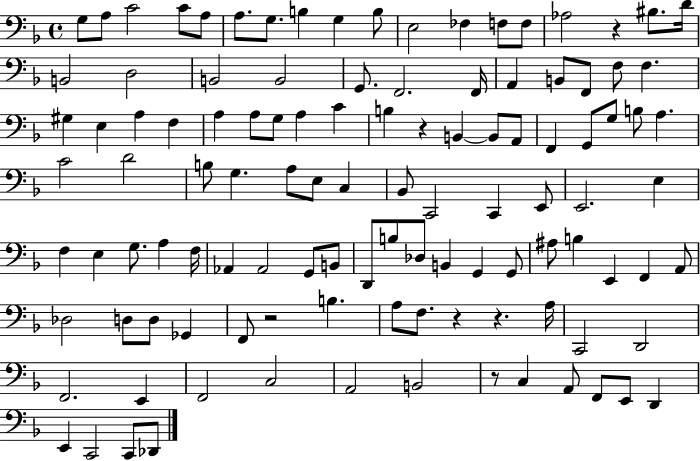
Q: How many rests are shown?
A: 6